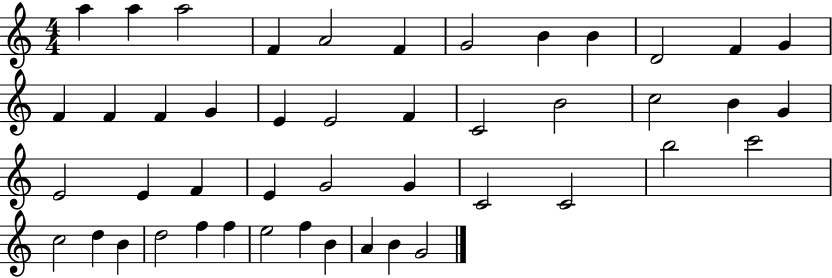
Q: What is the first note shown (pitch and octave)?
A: A5